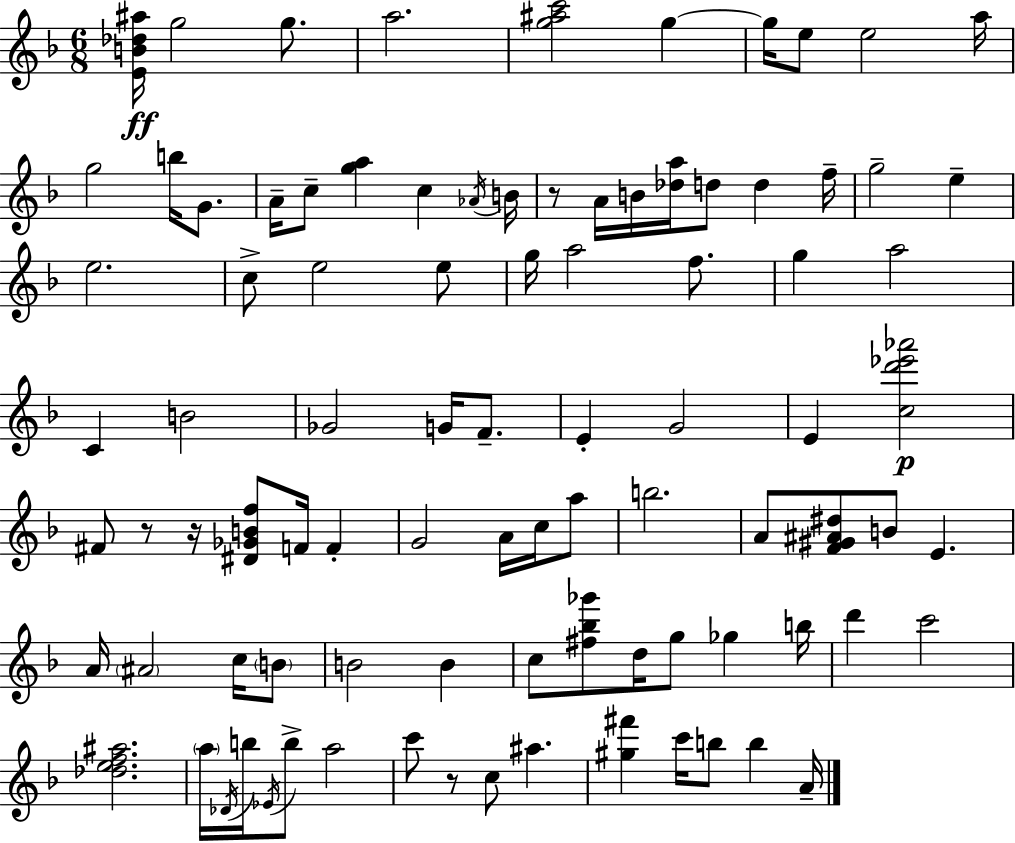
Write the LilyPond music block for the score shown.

{
  \clef treble
  \numericTimeSignature
  \time 6/8
  \key d \minor
  <e' b' des'' ais''>16\ff g''2 g''8. | a''2. | <g'' ais'' c'''>2 g''4~ | g''16 e''8 e''2 a''16 | \break g''2 b''16 g'8. | a'16-- c''8-- <g'' a''>4 c''4 \acciaccatura { aes'16 } b'16 | r8 a'16 b'16 <des'' a''>16 d''8 d''4 f''16-- | g''2-- e''4-- | \break e''2. | c''8-> e''2 e''8 | g''16 a''2 f''8. | g''4 a''2 | \break c'4 b'2 | ges'2 g'16 f'8.-- | e'4-. g'2 | e'4 <c'' d''' ees''' aes'''>2\p | \break fis'8 r8 r16 <dis' ges' b' f''>8 f'16 f'4-. | g'2 a'16 c''16 a''8 | b''2. | a'8 <f' gis' ais' dis''>8 b'8 e'4. | \break a'16 \parenthesize ais'2 c''16 \parenthesize b'8 | b'2 b'4 | c''8 <fis'' bes'' ges'''>8 d''16 g''8 ges''4 b''16 | d'''4 c'''2 | \break <des'' e'' f'' ais''>2. | \parenthesize a''16 \acciaccatura { des'16 } b''16 \acciaccatura { ees'16 } b''8-> a''2 | c'''8 r8 c''8 ais''4. | <gis'' fis'''>4 c'''16 b''8 b''4 a'16-- | \break \bar "|."
}